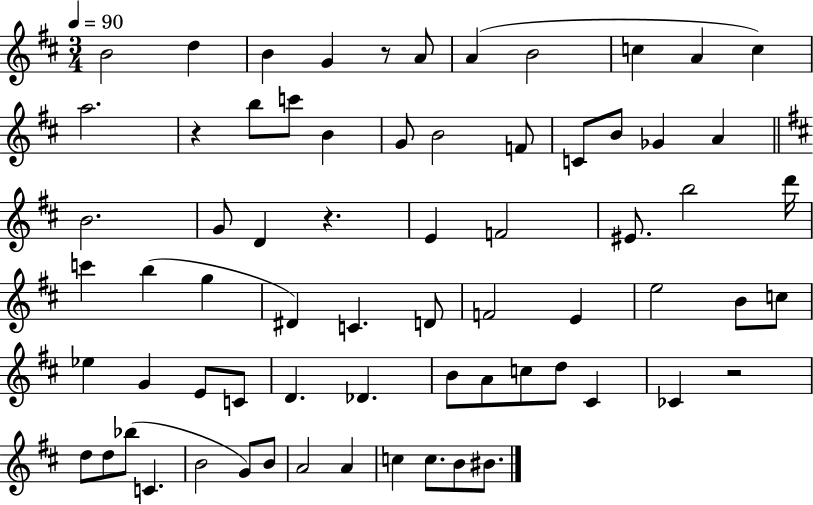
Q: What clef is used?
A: treble